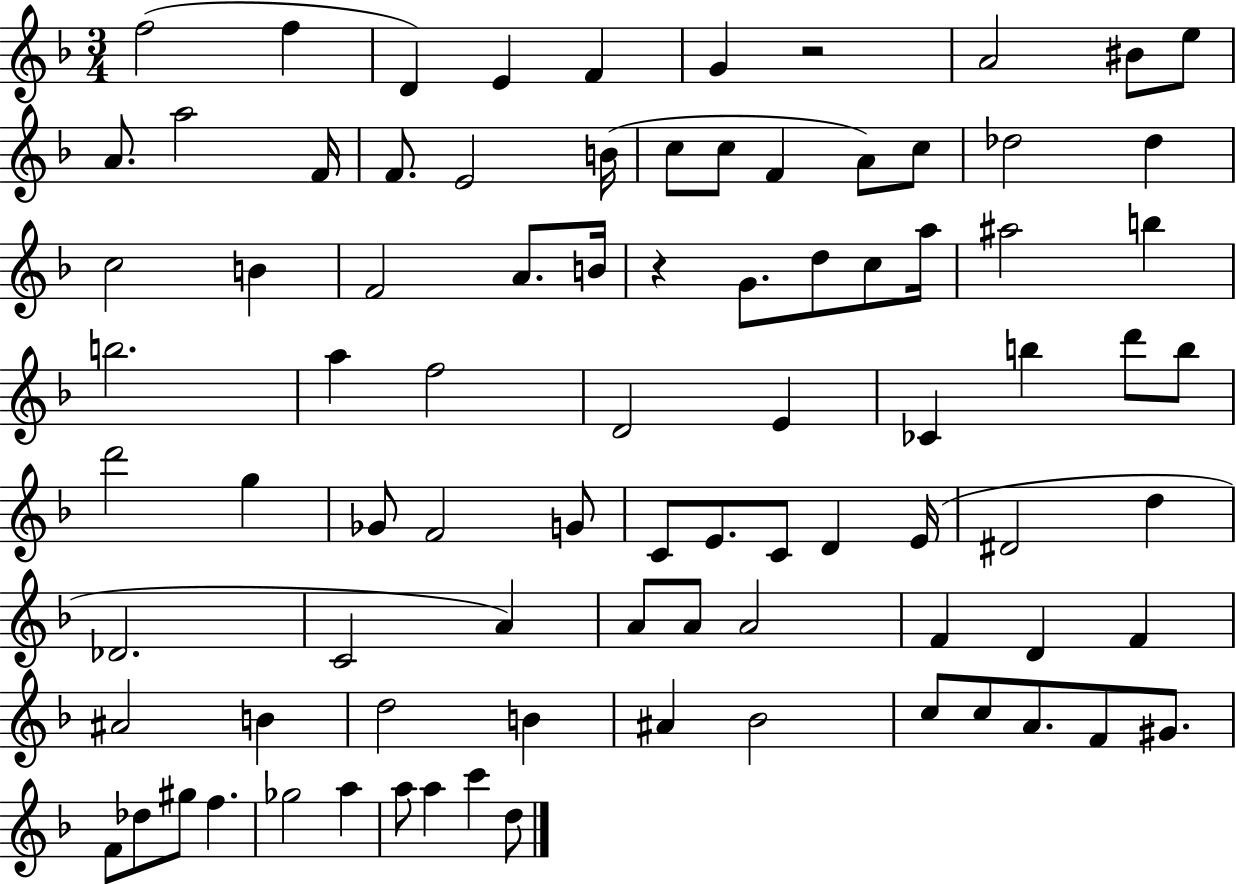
X:1
T:
M:3/4
L:1/8
K:F
(f4 f2 | D2) E2 F2 | G2 z4 | A4 ^B e |
A3/2 a4 F/2 | F3/2 E4 (=B/2 | c c F2 A) c | _d4 _d2 |
c4 =B2 | F4 A3/2 =B/2 | z2 G3/2 d c a/2 | ^a4 =b2 |
=b6 | a2 f4 | D4 E2 | _C2 =b2 d' =b |
d'4 g2 | _G F4 =G | C E3/2 C D2 (E/2 | ^D4 =d2 |
_D6 | C4 A2) | A A A4 | F2 D2 F2 |
^A4 =B2 | d4 =B2 | ^A2 B4 | c c A3/2 F ^G3/2 |
F _d ^g f3 | _g4 a2 | a a2 c'2 d |]